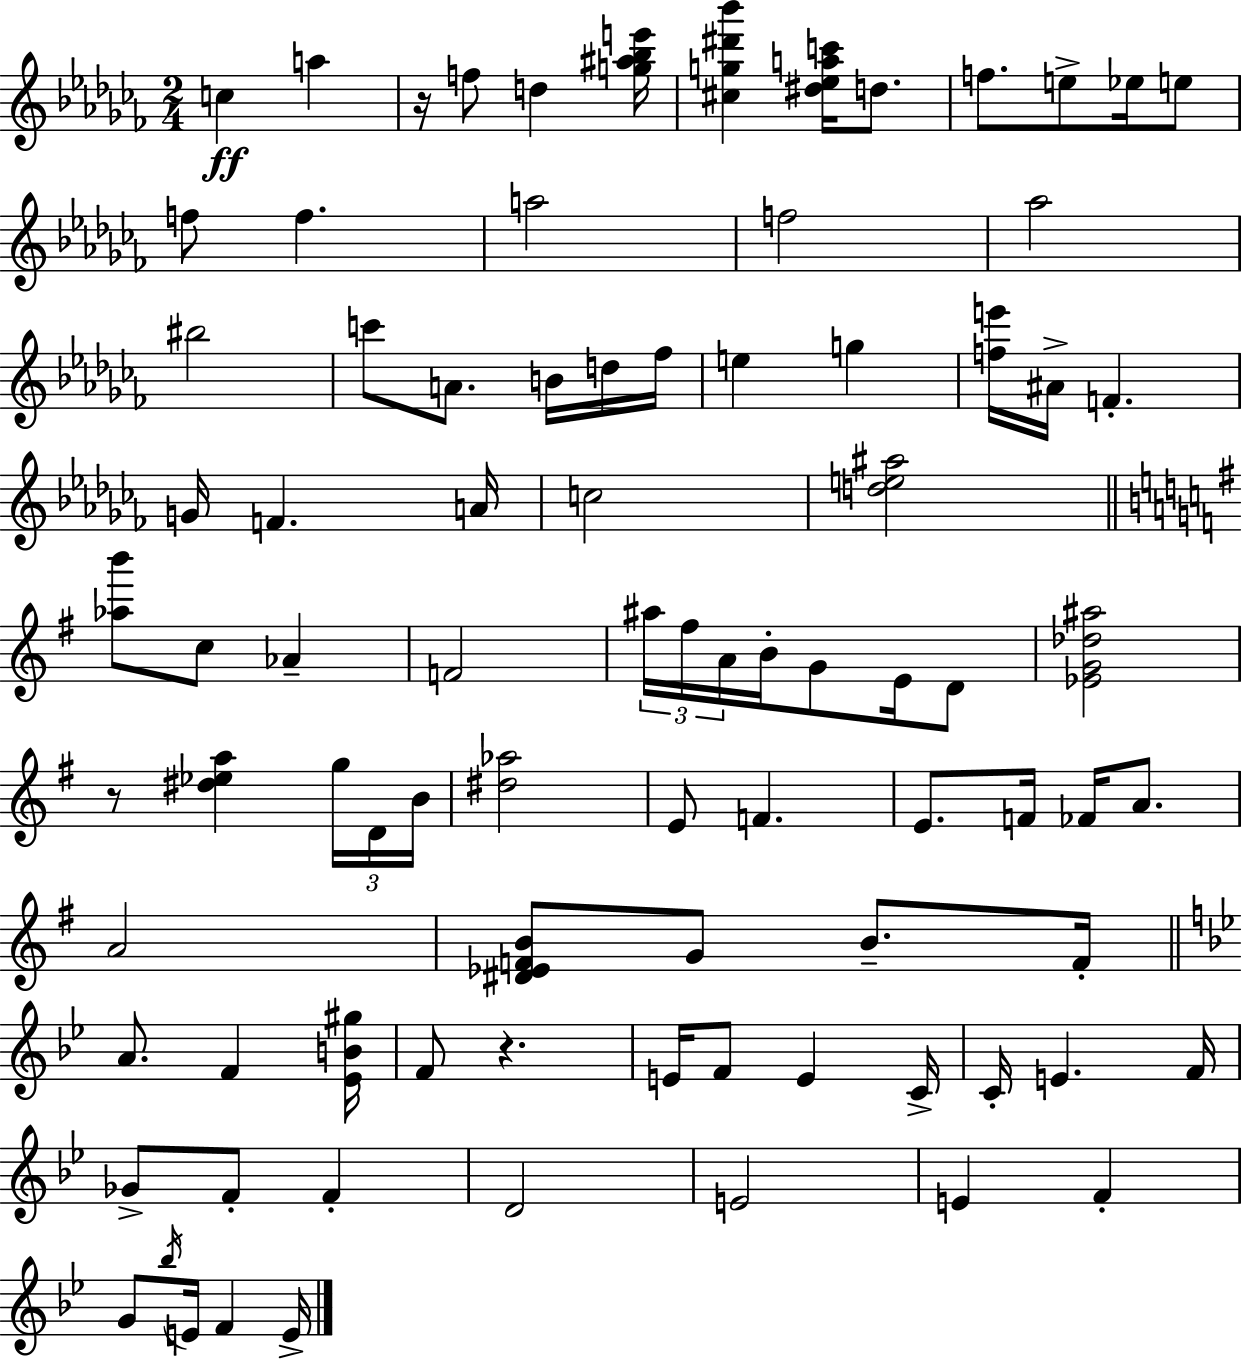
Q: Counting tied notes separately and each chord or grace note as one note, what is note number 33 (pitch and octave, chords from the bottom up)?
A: [D5,E5,A#5]